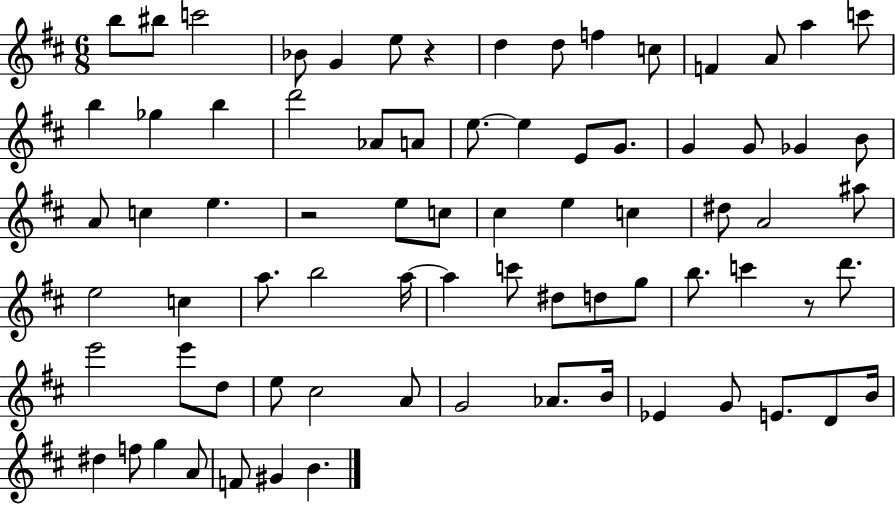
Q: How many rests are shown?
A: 3